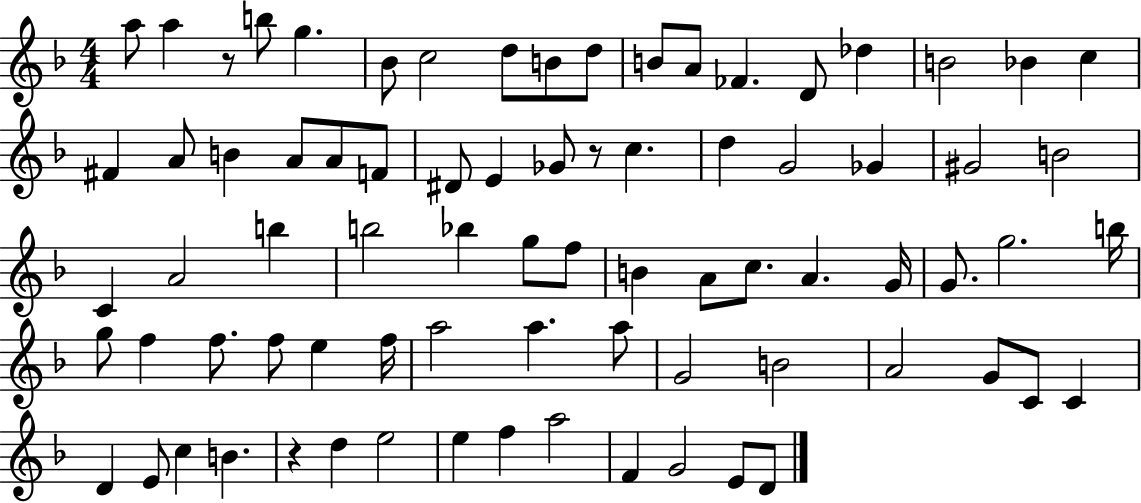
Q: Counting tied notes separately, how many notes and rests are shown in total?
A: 78